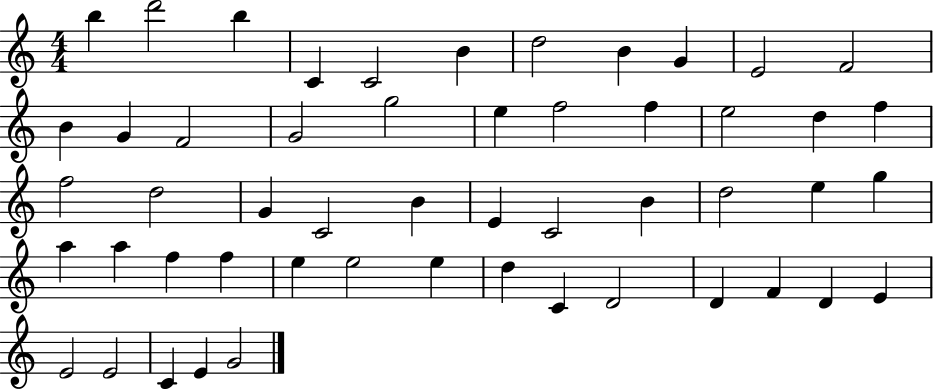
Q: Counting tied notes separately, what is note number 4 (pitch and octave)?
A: C4